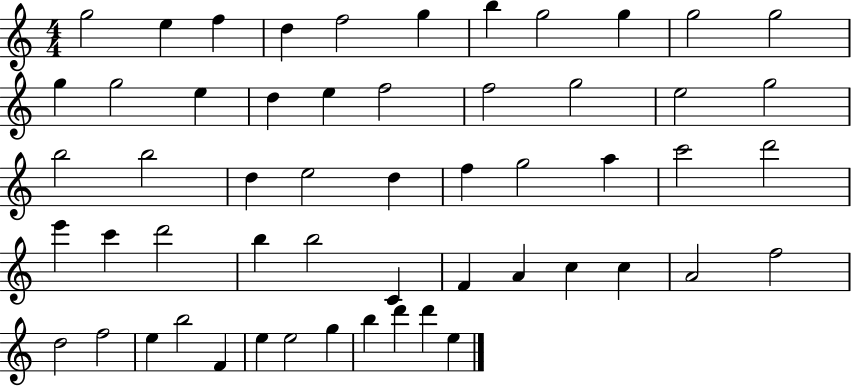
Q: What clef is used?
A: treble